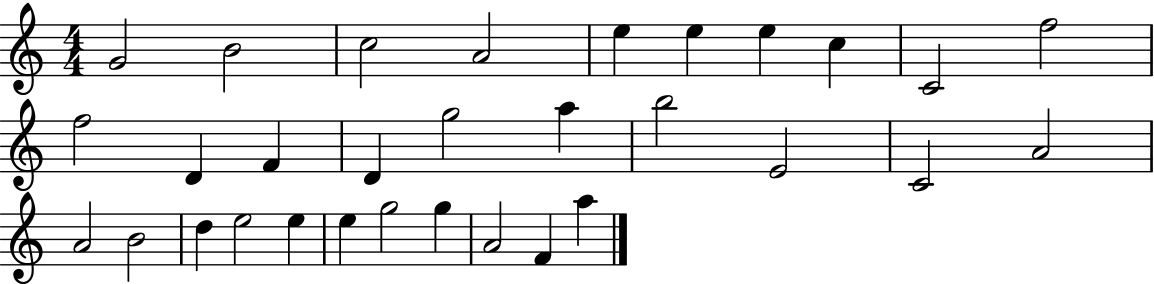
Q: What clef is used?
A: treble